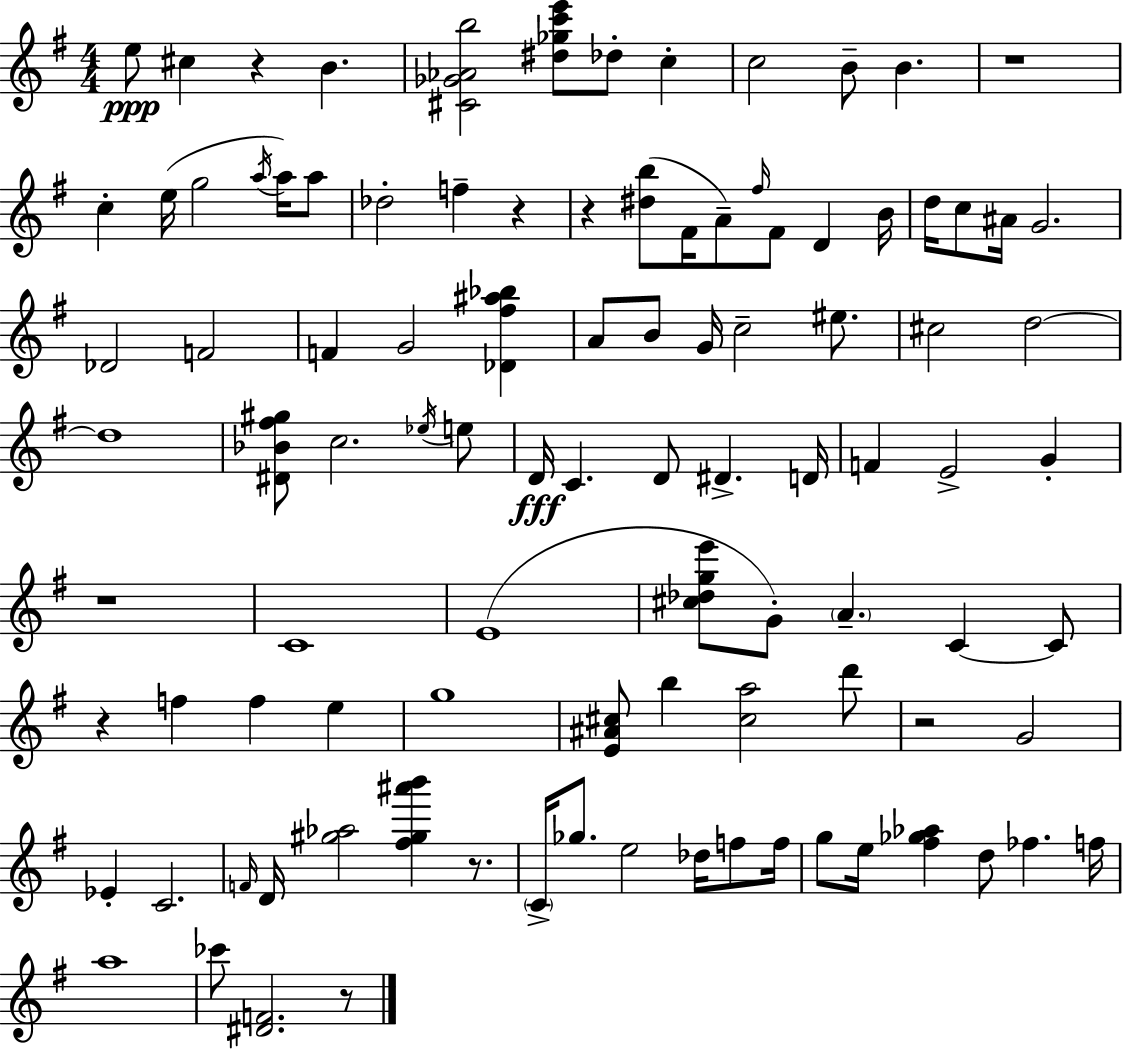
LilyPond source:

{
  \clef treble
  \numericTimeSignature
  \time 4/4
  \key e \minor
  e''8\ppp cis''4 r4 b'4. | <cis' ges' aes' b''>2 <dis'' ges'' c''' e'''>8 des''8-. c''4-. | c''2 b'8-- b'4. | r1 | \break c''4-. e''16( g''2 \acciaccatura { a''16 } a''16) a''8 | des''2-. f''4-- r4 | r4 <dis'' b''>8( fis'16 a'8--) \grace { fis''16 } fis'8 d'4 b'16 | d''16 c''8 ais'16 g'2. | \break des'2 f'2 | f'4 g'2 <des' fis'' ais'' bes''>4 | a'8 b'8 g'16 c''2-- eis''8. | cis''2 d''2~ | \break d''1 | <dis' bes' fis'' gis''>8 c''2. \acciaccatura { ees''16 } e''8 | d'16\fff c'4. d'8 dis'4.-> d'16 | f'4 e'2-> g'4-. | \break r1 | c'1 | e'1( | <cis'' des'' g'' e'''>8 g'8-.) \parenthesize a'4.-- c'4~ c'8 | \break r4 f''4 f''4 e''4 | g''1 | <e' ais' cis''>8 b''4 <cis'' a''>2 d'''8 | r2 g'2 | \break ees'4-. c'2. | \grace { f'16 } d'16 <gis'' aes''>2 <fis'' gis'' ais''' b'''>4 r8. | \parenthesize c'16-> ges''8. e''2 des''16 f''8 f''16 | g''8 e''16 <fis'' ges'' aes''>4 d''8 fes''4. f''16 | \break a''1 | ces'''8 <dis' f'>2. r8 | \bar "|."
}